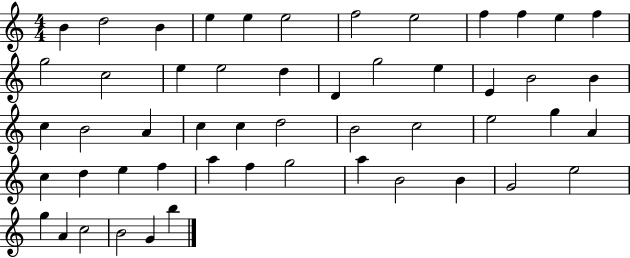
{
  \clef treble
  \numericTimeSignature
  \time 4/4
  \key c \major
  b'4 d''2 b'4 | e''4 e''4 e''2 | f''2 e''2 | f''4 f''4 e''4 f''4 | \break g''2 c''2 | e''4 e''2 d''4 | d'4 g''2 e''4 | e'4 b'2 b'4 | \break c''4 b'2 a'4 | c''4 c''4 d''2 | b'2 c''2 | e''2 g''4 a'4 | \break c''4 d''4 e''4 f''4 | a''4 f''4 g''2 | a''4 b'2 b'4 | g'2 e''2 | \break g''4 a'4 c''2 | b'2 g'4 b''4 | \bar "|."
}